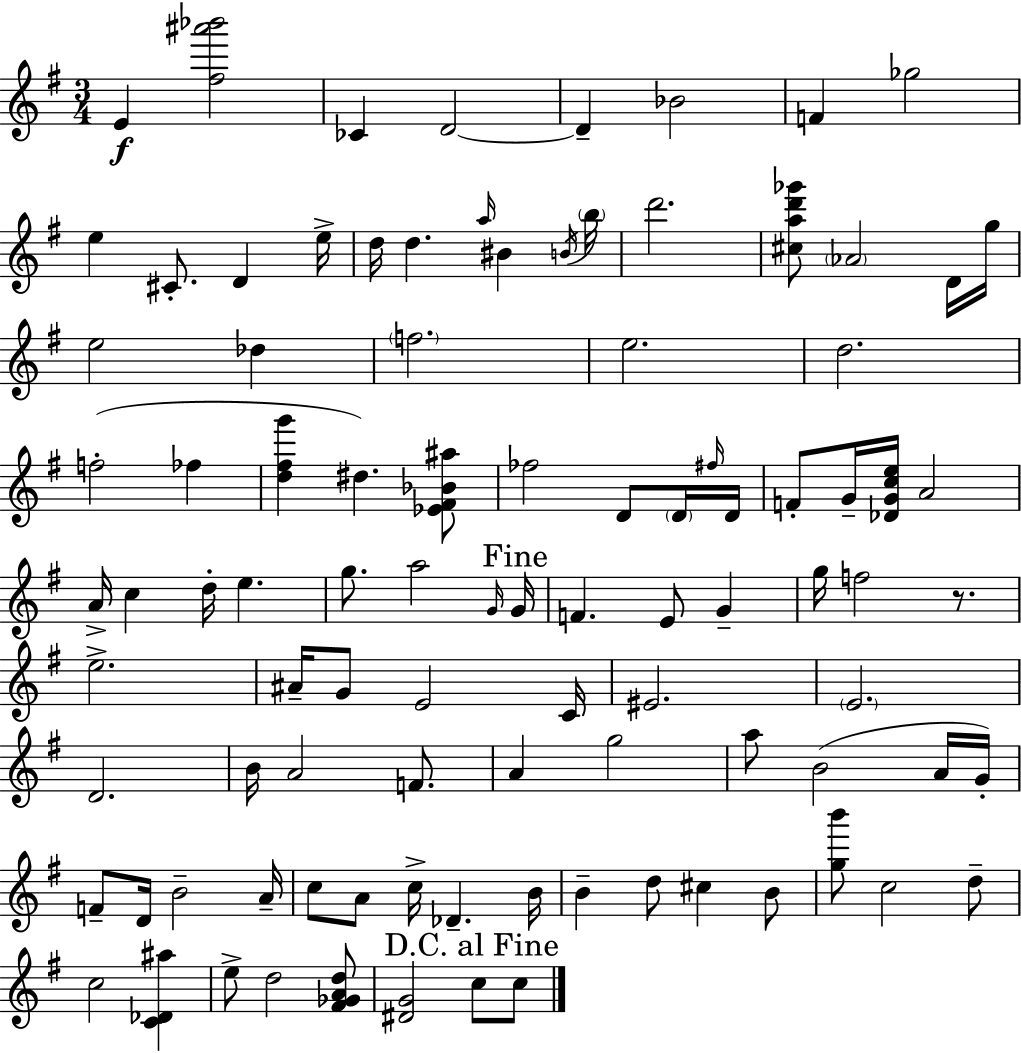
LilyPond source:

{
  \clef treble
  \numericTimeSignature
  \time 3/4
  \key g \major
  e'4\f <fis'' ais''' bes'''>2 | ces'4 d'2~ | d'4-- bes'2 | f'4 ges''2 | \break e''4 cis'8.-. d'4 e''16-> | d''16 d''4. \grace { a''16 } bis'4 \acciaccatura { b'16 } \parenthesize b''16 | d'''2. | <cis'' a'' d''' ges'''>8 \parenthesize aes'2 d'16 g''16 | \break e''2 des''4 | \parenthesize f''2. | e''2. | d''2. | \break f''2-.( fes''4 | <d'' fis'' g'''>4 dis''4.) <ees' fis' bes' ais''>8 | fes''2 d'8 \parenthesize d'16 \grace { fis''16 } d'16 | f'8-. g'16-- <des' g' c'' e''>16 a'2 | \break a'16-> c''4 d''16-. e''4. | g''8. a''2 \grace { g'16 } g'16 | \once \override Score.RehearsalMark.break-visibility = #begin-of-line-invisible \once \override Score.RehearsalMark.self-alignment-X = #RIGHT \mark "Fine" f'4. e'8 g'4-- | g''16 f''2 r8. | \break e''2.-> | ais'16-- g'8 e'2 c'16 | eis'2. | \parenthesize e'2. | \break d'2. | b'16 a'2 f'8. | a'4 g''2 | a''8 b'2( a'16 g'16-.) | \break f'8-- d'16 b'2-- a'16-- | c''8 a'8 c''16-> des'4.-- b'16 | b'4-- d''8 cis''4 b'8 | <g'' b'''>8 c''2 d''8-- | \break c''2 <c' des' ais''>4 | e''8-> d''2 <fis' ges' a' d''>8 | <dis' g'>2 c''8 c''8 | \once \override Score.RehearsalMark.break-visibility = #begin-of-line-invisible \once \override Score.RehearsalMark.self-alignment-X = #RIGHT \mark "D.C. al Fine" \bar "|."
}